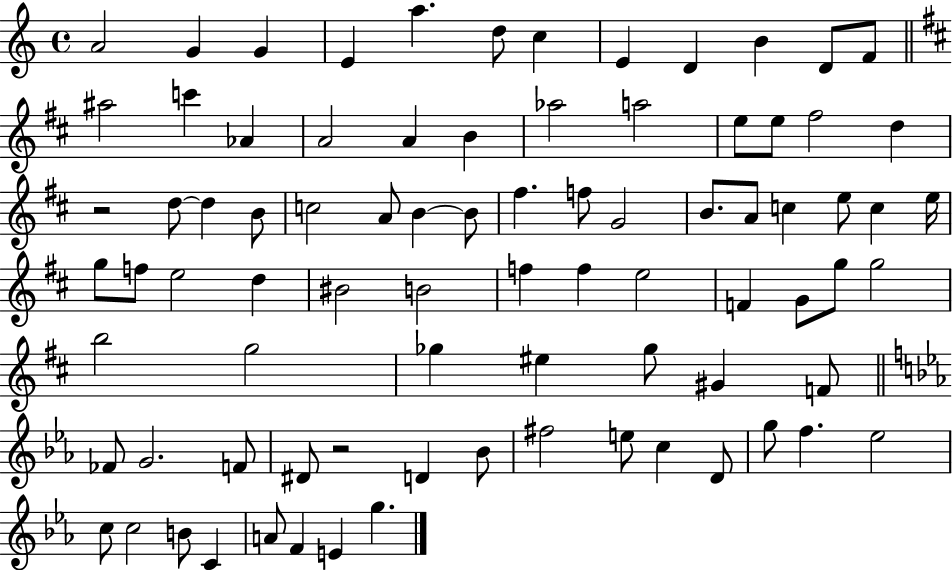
{
  \clef treble
  \time 4/4
  \defaultTimeSignature
  \key c \major
  a'2 g'4 g'4 | e'4 a''4. d''8 c''4 | e'4 d'4 b'4 d'8 f'8 | \bar "||" \break \key d \major ais''2 c'''4 aes'4 | a'2 a'4 b'4 | aes''2 a''2 | e''8 e''8 fis''2 d''4 | \break r2 d''8~ d''4 b'8 | c''2 a'8 b'4~ b'8 | fis''4. f''8 g'2 | b'8. a'8 c''4 e''8 c''4 e''16 | \break g''8 f''8 e''2 d''4 | bis'2 b'2 | f''4 f''4 e''2 | f'4 g'8 g''8 g''2 | \break b''2 g''2 | ges''4 eis''4 ges''8 gis'4 f'8 | \bar "||" \break \key ees \major fes'8 g'2. f'8 | dis'8 r2 d'4 bes'8 | fis''2 e''8 c''4 d'8 | g''8 f''4. ees''2 | \break c''8 c''2 b'8 c'4 | a'8 f'4 e'4 g''4. | \bar "|."
}